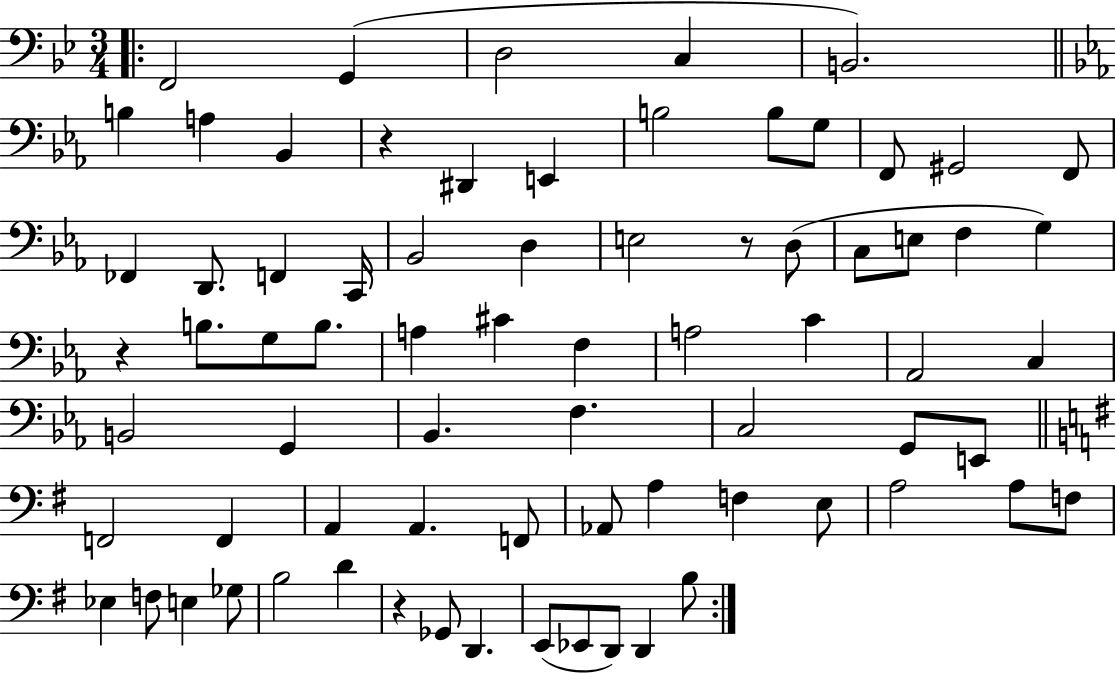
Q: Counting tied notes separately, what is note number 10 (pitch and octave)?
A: E2